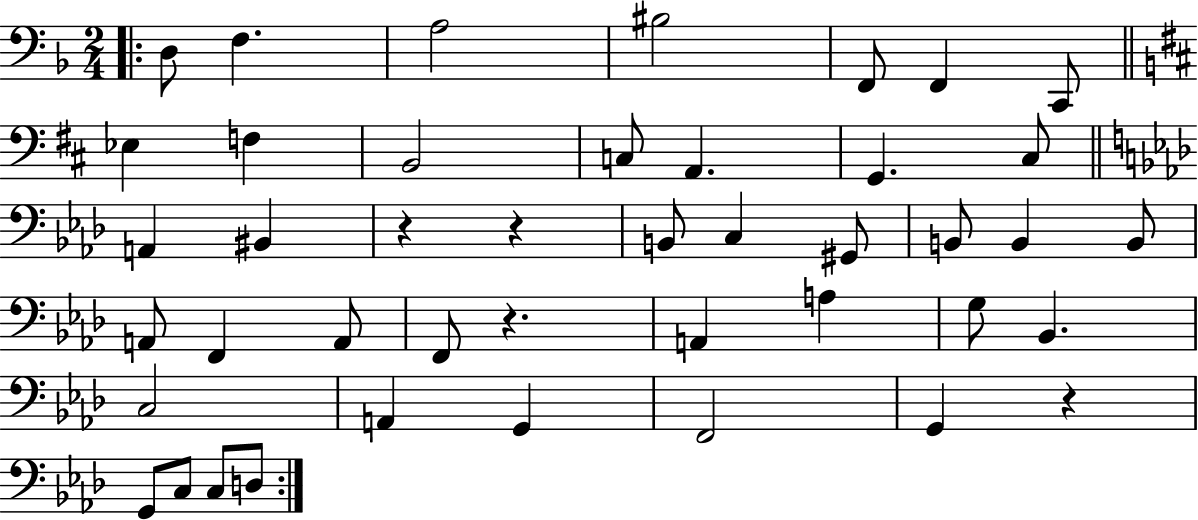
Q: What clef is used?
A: bass